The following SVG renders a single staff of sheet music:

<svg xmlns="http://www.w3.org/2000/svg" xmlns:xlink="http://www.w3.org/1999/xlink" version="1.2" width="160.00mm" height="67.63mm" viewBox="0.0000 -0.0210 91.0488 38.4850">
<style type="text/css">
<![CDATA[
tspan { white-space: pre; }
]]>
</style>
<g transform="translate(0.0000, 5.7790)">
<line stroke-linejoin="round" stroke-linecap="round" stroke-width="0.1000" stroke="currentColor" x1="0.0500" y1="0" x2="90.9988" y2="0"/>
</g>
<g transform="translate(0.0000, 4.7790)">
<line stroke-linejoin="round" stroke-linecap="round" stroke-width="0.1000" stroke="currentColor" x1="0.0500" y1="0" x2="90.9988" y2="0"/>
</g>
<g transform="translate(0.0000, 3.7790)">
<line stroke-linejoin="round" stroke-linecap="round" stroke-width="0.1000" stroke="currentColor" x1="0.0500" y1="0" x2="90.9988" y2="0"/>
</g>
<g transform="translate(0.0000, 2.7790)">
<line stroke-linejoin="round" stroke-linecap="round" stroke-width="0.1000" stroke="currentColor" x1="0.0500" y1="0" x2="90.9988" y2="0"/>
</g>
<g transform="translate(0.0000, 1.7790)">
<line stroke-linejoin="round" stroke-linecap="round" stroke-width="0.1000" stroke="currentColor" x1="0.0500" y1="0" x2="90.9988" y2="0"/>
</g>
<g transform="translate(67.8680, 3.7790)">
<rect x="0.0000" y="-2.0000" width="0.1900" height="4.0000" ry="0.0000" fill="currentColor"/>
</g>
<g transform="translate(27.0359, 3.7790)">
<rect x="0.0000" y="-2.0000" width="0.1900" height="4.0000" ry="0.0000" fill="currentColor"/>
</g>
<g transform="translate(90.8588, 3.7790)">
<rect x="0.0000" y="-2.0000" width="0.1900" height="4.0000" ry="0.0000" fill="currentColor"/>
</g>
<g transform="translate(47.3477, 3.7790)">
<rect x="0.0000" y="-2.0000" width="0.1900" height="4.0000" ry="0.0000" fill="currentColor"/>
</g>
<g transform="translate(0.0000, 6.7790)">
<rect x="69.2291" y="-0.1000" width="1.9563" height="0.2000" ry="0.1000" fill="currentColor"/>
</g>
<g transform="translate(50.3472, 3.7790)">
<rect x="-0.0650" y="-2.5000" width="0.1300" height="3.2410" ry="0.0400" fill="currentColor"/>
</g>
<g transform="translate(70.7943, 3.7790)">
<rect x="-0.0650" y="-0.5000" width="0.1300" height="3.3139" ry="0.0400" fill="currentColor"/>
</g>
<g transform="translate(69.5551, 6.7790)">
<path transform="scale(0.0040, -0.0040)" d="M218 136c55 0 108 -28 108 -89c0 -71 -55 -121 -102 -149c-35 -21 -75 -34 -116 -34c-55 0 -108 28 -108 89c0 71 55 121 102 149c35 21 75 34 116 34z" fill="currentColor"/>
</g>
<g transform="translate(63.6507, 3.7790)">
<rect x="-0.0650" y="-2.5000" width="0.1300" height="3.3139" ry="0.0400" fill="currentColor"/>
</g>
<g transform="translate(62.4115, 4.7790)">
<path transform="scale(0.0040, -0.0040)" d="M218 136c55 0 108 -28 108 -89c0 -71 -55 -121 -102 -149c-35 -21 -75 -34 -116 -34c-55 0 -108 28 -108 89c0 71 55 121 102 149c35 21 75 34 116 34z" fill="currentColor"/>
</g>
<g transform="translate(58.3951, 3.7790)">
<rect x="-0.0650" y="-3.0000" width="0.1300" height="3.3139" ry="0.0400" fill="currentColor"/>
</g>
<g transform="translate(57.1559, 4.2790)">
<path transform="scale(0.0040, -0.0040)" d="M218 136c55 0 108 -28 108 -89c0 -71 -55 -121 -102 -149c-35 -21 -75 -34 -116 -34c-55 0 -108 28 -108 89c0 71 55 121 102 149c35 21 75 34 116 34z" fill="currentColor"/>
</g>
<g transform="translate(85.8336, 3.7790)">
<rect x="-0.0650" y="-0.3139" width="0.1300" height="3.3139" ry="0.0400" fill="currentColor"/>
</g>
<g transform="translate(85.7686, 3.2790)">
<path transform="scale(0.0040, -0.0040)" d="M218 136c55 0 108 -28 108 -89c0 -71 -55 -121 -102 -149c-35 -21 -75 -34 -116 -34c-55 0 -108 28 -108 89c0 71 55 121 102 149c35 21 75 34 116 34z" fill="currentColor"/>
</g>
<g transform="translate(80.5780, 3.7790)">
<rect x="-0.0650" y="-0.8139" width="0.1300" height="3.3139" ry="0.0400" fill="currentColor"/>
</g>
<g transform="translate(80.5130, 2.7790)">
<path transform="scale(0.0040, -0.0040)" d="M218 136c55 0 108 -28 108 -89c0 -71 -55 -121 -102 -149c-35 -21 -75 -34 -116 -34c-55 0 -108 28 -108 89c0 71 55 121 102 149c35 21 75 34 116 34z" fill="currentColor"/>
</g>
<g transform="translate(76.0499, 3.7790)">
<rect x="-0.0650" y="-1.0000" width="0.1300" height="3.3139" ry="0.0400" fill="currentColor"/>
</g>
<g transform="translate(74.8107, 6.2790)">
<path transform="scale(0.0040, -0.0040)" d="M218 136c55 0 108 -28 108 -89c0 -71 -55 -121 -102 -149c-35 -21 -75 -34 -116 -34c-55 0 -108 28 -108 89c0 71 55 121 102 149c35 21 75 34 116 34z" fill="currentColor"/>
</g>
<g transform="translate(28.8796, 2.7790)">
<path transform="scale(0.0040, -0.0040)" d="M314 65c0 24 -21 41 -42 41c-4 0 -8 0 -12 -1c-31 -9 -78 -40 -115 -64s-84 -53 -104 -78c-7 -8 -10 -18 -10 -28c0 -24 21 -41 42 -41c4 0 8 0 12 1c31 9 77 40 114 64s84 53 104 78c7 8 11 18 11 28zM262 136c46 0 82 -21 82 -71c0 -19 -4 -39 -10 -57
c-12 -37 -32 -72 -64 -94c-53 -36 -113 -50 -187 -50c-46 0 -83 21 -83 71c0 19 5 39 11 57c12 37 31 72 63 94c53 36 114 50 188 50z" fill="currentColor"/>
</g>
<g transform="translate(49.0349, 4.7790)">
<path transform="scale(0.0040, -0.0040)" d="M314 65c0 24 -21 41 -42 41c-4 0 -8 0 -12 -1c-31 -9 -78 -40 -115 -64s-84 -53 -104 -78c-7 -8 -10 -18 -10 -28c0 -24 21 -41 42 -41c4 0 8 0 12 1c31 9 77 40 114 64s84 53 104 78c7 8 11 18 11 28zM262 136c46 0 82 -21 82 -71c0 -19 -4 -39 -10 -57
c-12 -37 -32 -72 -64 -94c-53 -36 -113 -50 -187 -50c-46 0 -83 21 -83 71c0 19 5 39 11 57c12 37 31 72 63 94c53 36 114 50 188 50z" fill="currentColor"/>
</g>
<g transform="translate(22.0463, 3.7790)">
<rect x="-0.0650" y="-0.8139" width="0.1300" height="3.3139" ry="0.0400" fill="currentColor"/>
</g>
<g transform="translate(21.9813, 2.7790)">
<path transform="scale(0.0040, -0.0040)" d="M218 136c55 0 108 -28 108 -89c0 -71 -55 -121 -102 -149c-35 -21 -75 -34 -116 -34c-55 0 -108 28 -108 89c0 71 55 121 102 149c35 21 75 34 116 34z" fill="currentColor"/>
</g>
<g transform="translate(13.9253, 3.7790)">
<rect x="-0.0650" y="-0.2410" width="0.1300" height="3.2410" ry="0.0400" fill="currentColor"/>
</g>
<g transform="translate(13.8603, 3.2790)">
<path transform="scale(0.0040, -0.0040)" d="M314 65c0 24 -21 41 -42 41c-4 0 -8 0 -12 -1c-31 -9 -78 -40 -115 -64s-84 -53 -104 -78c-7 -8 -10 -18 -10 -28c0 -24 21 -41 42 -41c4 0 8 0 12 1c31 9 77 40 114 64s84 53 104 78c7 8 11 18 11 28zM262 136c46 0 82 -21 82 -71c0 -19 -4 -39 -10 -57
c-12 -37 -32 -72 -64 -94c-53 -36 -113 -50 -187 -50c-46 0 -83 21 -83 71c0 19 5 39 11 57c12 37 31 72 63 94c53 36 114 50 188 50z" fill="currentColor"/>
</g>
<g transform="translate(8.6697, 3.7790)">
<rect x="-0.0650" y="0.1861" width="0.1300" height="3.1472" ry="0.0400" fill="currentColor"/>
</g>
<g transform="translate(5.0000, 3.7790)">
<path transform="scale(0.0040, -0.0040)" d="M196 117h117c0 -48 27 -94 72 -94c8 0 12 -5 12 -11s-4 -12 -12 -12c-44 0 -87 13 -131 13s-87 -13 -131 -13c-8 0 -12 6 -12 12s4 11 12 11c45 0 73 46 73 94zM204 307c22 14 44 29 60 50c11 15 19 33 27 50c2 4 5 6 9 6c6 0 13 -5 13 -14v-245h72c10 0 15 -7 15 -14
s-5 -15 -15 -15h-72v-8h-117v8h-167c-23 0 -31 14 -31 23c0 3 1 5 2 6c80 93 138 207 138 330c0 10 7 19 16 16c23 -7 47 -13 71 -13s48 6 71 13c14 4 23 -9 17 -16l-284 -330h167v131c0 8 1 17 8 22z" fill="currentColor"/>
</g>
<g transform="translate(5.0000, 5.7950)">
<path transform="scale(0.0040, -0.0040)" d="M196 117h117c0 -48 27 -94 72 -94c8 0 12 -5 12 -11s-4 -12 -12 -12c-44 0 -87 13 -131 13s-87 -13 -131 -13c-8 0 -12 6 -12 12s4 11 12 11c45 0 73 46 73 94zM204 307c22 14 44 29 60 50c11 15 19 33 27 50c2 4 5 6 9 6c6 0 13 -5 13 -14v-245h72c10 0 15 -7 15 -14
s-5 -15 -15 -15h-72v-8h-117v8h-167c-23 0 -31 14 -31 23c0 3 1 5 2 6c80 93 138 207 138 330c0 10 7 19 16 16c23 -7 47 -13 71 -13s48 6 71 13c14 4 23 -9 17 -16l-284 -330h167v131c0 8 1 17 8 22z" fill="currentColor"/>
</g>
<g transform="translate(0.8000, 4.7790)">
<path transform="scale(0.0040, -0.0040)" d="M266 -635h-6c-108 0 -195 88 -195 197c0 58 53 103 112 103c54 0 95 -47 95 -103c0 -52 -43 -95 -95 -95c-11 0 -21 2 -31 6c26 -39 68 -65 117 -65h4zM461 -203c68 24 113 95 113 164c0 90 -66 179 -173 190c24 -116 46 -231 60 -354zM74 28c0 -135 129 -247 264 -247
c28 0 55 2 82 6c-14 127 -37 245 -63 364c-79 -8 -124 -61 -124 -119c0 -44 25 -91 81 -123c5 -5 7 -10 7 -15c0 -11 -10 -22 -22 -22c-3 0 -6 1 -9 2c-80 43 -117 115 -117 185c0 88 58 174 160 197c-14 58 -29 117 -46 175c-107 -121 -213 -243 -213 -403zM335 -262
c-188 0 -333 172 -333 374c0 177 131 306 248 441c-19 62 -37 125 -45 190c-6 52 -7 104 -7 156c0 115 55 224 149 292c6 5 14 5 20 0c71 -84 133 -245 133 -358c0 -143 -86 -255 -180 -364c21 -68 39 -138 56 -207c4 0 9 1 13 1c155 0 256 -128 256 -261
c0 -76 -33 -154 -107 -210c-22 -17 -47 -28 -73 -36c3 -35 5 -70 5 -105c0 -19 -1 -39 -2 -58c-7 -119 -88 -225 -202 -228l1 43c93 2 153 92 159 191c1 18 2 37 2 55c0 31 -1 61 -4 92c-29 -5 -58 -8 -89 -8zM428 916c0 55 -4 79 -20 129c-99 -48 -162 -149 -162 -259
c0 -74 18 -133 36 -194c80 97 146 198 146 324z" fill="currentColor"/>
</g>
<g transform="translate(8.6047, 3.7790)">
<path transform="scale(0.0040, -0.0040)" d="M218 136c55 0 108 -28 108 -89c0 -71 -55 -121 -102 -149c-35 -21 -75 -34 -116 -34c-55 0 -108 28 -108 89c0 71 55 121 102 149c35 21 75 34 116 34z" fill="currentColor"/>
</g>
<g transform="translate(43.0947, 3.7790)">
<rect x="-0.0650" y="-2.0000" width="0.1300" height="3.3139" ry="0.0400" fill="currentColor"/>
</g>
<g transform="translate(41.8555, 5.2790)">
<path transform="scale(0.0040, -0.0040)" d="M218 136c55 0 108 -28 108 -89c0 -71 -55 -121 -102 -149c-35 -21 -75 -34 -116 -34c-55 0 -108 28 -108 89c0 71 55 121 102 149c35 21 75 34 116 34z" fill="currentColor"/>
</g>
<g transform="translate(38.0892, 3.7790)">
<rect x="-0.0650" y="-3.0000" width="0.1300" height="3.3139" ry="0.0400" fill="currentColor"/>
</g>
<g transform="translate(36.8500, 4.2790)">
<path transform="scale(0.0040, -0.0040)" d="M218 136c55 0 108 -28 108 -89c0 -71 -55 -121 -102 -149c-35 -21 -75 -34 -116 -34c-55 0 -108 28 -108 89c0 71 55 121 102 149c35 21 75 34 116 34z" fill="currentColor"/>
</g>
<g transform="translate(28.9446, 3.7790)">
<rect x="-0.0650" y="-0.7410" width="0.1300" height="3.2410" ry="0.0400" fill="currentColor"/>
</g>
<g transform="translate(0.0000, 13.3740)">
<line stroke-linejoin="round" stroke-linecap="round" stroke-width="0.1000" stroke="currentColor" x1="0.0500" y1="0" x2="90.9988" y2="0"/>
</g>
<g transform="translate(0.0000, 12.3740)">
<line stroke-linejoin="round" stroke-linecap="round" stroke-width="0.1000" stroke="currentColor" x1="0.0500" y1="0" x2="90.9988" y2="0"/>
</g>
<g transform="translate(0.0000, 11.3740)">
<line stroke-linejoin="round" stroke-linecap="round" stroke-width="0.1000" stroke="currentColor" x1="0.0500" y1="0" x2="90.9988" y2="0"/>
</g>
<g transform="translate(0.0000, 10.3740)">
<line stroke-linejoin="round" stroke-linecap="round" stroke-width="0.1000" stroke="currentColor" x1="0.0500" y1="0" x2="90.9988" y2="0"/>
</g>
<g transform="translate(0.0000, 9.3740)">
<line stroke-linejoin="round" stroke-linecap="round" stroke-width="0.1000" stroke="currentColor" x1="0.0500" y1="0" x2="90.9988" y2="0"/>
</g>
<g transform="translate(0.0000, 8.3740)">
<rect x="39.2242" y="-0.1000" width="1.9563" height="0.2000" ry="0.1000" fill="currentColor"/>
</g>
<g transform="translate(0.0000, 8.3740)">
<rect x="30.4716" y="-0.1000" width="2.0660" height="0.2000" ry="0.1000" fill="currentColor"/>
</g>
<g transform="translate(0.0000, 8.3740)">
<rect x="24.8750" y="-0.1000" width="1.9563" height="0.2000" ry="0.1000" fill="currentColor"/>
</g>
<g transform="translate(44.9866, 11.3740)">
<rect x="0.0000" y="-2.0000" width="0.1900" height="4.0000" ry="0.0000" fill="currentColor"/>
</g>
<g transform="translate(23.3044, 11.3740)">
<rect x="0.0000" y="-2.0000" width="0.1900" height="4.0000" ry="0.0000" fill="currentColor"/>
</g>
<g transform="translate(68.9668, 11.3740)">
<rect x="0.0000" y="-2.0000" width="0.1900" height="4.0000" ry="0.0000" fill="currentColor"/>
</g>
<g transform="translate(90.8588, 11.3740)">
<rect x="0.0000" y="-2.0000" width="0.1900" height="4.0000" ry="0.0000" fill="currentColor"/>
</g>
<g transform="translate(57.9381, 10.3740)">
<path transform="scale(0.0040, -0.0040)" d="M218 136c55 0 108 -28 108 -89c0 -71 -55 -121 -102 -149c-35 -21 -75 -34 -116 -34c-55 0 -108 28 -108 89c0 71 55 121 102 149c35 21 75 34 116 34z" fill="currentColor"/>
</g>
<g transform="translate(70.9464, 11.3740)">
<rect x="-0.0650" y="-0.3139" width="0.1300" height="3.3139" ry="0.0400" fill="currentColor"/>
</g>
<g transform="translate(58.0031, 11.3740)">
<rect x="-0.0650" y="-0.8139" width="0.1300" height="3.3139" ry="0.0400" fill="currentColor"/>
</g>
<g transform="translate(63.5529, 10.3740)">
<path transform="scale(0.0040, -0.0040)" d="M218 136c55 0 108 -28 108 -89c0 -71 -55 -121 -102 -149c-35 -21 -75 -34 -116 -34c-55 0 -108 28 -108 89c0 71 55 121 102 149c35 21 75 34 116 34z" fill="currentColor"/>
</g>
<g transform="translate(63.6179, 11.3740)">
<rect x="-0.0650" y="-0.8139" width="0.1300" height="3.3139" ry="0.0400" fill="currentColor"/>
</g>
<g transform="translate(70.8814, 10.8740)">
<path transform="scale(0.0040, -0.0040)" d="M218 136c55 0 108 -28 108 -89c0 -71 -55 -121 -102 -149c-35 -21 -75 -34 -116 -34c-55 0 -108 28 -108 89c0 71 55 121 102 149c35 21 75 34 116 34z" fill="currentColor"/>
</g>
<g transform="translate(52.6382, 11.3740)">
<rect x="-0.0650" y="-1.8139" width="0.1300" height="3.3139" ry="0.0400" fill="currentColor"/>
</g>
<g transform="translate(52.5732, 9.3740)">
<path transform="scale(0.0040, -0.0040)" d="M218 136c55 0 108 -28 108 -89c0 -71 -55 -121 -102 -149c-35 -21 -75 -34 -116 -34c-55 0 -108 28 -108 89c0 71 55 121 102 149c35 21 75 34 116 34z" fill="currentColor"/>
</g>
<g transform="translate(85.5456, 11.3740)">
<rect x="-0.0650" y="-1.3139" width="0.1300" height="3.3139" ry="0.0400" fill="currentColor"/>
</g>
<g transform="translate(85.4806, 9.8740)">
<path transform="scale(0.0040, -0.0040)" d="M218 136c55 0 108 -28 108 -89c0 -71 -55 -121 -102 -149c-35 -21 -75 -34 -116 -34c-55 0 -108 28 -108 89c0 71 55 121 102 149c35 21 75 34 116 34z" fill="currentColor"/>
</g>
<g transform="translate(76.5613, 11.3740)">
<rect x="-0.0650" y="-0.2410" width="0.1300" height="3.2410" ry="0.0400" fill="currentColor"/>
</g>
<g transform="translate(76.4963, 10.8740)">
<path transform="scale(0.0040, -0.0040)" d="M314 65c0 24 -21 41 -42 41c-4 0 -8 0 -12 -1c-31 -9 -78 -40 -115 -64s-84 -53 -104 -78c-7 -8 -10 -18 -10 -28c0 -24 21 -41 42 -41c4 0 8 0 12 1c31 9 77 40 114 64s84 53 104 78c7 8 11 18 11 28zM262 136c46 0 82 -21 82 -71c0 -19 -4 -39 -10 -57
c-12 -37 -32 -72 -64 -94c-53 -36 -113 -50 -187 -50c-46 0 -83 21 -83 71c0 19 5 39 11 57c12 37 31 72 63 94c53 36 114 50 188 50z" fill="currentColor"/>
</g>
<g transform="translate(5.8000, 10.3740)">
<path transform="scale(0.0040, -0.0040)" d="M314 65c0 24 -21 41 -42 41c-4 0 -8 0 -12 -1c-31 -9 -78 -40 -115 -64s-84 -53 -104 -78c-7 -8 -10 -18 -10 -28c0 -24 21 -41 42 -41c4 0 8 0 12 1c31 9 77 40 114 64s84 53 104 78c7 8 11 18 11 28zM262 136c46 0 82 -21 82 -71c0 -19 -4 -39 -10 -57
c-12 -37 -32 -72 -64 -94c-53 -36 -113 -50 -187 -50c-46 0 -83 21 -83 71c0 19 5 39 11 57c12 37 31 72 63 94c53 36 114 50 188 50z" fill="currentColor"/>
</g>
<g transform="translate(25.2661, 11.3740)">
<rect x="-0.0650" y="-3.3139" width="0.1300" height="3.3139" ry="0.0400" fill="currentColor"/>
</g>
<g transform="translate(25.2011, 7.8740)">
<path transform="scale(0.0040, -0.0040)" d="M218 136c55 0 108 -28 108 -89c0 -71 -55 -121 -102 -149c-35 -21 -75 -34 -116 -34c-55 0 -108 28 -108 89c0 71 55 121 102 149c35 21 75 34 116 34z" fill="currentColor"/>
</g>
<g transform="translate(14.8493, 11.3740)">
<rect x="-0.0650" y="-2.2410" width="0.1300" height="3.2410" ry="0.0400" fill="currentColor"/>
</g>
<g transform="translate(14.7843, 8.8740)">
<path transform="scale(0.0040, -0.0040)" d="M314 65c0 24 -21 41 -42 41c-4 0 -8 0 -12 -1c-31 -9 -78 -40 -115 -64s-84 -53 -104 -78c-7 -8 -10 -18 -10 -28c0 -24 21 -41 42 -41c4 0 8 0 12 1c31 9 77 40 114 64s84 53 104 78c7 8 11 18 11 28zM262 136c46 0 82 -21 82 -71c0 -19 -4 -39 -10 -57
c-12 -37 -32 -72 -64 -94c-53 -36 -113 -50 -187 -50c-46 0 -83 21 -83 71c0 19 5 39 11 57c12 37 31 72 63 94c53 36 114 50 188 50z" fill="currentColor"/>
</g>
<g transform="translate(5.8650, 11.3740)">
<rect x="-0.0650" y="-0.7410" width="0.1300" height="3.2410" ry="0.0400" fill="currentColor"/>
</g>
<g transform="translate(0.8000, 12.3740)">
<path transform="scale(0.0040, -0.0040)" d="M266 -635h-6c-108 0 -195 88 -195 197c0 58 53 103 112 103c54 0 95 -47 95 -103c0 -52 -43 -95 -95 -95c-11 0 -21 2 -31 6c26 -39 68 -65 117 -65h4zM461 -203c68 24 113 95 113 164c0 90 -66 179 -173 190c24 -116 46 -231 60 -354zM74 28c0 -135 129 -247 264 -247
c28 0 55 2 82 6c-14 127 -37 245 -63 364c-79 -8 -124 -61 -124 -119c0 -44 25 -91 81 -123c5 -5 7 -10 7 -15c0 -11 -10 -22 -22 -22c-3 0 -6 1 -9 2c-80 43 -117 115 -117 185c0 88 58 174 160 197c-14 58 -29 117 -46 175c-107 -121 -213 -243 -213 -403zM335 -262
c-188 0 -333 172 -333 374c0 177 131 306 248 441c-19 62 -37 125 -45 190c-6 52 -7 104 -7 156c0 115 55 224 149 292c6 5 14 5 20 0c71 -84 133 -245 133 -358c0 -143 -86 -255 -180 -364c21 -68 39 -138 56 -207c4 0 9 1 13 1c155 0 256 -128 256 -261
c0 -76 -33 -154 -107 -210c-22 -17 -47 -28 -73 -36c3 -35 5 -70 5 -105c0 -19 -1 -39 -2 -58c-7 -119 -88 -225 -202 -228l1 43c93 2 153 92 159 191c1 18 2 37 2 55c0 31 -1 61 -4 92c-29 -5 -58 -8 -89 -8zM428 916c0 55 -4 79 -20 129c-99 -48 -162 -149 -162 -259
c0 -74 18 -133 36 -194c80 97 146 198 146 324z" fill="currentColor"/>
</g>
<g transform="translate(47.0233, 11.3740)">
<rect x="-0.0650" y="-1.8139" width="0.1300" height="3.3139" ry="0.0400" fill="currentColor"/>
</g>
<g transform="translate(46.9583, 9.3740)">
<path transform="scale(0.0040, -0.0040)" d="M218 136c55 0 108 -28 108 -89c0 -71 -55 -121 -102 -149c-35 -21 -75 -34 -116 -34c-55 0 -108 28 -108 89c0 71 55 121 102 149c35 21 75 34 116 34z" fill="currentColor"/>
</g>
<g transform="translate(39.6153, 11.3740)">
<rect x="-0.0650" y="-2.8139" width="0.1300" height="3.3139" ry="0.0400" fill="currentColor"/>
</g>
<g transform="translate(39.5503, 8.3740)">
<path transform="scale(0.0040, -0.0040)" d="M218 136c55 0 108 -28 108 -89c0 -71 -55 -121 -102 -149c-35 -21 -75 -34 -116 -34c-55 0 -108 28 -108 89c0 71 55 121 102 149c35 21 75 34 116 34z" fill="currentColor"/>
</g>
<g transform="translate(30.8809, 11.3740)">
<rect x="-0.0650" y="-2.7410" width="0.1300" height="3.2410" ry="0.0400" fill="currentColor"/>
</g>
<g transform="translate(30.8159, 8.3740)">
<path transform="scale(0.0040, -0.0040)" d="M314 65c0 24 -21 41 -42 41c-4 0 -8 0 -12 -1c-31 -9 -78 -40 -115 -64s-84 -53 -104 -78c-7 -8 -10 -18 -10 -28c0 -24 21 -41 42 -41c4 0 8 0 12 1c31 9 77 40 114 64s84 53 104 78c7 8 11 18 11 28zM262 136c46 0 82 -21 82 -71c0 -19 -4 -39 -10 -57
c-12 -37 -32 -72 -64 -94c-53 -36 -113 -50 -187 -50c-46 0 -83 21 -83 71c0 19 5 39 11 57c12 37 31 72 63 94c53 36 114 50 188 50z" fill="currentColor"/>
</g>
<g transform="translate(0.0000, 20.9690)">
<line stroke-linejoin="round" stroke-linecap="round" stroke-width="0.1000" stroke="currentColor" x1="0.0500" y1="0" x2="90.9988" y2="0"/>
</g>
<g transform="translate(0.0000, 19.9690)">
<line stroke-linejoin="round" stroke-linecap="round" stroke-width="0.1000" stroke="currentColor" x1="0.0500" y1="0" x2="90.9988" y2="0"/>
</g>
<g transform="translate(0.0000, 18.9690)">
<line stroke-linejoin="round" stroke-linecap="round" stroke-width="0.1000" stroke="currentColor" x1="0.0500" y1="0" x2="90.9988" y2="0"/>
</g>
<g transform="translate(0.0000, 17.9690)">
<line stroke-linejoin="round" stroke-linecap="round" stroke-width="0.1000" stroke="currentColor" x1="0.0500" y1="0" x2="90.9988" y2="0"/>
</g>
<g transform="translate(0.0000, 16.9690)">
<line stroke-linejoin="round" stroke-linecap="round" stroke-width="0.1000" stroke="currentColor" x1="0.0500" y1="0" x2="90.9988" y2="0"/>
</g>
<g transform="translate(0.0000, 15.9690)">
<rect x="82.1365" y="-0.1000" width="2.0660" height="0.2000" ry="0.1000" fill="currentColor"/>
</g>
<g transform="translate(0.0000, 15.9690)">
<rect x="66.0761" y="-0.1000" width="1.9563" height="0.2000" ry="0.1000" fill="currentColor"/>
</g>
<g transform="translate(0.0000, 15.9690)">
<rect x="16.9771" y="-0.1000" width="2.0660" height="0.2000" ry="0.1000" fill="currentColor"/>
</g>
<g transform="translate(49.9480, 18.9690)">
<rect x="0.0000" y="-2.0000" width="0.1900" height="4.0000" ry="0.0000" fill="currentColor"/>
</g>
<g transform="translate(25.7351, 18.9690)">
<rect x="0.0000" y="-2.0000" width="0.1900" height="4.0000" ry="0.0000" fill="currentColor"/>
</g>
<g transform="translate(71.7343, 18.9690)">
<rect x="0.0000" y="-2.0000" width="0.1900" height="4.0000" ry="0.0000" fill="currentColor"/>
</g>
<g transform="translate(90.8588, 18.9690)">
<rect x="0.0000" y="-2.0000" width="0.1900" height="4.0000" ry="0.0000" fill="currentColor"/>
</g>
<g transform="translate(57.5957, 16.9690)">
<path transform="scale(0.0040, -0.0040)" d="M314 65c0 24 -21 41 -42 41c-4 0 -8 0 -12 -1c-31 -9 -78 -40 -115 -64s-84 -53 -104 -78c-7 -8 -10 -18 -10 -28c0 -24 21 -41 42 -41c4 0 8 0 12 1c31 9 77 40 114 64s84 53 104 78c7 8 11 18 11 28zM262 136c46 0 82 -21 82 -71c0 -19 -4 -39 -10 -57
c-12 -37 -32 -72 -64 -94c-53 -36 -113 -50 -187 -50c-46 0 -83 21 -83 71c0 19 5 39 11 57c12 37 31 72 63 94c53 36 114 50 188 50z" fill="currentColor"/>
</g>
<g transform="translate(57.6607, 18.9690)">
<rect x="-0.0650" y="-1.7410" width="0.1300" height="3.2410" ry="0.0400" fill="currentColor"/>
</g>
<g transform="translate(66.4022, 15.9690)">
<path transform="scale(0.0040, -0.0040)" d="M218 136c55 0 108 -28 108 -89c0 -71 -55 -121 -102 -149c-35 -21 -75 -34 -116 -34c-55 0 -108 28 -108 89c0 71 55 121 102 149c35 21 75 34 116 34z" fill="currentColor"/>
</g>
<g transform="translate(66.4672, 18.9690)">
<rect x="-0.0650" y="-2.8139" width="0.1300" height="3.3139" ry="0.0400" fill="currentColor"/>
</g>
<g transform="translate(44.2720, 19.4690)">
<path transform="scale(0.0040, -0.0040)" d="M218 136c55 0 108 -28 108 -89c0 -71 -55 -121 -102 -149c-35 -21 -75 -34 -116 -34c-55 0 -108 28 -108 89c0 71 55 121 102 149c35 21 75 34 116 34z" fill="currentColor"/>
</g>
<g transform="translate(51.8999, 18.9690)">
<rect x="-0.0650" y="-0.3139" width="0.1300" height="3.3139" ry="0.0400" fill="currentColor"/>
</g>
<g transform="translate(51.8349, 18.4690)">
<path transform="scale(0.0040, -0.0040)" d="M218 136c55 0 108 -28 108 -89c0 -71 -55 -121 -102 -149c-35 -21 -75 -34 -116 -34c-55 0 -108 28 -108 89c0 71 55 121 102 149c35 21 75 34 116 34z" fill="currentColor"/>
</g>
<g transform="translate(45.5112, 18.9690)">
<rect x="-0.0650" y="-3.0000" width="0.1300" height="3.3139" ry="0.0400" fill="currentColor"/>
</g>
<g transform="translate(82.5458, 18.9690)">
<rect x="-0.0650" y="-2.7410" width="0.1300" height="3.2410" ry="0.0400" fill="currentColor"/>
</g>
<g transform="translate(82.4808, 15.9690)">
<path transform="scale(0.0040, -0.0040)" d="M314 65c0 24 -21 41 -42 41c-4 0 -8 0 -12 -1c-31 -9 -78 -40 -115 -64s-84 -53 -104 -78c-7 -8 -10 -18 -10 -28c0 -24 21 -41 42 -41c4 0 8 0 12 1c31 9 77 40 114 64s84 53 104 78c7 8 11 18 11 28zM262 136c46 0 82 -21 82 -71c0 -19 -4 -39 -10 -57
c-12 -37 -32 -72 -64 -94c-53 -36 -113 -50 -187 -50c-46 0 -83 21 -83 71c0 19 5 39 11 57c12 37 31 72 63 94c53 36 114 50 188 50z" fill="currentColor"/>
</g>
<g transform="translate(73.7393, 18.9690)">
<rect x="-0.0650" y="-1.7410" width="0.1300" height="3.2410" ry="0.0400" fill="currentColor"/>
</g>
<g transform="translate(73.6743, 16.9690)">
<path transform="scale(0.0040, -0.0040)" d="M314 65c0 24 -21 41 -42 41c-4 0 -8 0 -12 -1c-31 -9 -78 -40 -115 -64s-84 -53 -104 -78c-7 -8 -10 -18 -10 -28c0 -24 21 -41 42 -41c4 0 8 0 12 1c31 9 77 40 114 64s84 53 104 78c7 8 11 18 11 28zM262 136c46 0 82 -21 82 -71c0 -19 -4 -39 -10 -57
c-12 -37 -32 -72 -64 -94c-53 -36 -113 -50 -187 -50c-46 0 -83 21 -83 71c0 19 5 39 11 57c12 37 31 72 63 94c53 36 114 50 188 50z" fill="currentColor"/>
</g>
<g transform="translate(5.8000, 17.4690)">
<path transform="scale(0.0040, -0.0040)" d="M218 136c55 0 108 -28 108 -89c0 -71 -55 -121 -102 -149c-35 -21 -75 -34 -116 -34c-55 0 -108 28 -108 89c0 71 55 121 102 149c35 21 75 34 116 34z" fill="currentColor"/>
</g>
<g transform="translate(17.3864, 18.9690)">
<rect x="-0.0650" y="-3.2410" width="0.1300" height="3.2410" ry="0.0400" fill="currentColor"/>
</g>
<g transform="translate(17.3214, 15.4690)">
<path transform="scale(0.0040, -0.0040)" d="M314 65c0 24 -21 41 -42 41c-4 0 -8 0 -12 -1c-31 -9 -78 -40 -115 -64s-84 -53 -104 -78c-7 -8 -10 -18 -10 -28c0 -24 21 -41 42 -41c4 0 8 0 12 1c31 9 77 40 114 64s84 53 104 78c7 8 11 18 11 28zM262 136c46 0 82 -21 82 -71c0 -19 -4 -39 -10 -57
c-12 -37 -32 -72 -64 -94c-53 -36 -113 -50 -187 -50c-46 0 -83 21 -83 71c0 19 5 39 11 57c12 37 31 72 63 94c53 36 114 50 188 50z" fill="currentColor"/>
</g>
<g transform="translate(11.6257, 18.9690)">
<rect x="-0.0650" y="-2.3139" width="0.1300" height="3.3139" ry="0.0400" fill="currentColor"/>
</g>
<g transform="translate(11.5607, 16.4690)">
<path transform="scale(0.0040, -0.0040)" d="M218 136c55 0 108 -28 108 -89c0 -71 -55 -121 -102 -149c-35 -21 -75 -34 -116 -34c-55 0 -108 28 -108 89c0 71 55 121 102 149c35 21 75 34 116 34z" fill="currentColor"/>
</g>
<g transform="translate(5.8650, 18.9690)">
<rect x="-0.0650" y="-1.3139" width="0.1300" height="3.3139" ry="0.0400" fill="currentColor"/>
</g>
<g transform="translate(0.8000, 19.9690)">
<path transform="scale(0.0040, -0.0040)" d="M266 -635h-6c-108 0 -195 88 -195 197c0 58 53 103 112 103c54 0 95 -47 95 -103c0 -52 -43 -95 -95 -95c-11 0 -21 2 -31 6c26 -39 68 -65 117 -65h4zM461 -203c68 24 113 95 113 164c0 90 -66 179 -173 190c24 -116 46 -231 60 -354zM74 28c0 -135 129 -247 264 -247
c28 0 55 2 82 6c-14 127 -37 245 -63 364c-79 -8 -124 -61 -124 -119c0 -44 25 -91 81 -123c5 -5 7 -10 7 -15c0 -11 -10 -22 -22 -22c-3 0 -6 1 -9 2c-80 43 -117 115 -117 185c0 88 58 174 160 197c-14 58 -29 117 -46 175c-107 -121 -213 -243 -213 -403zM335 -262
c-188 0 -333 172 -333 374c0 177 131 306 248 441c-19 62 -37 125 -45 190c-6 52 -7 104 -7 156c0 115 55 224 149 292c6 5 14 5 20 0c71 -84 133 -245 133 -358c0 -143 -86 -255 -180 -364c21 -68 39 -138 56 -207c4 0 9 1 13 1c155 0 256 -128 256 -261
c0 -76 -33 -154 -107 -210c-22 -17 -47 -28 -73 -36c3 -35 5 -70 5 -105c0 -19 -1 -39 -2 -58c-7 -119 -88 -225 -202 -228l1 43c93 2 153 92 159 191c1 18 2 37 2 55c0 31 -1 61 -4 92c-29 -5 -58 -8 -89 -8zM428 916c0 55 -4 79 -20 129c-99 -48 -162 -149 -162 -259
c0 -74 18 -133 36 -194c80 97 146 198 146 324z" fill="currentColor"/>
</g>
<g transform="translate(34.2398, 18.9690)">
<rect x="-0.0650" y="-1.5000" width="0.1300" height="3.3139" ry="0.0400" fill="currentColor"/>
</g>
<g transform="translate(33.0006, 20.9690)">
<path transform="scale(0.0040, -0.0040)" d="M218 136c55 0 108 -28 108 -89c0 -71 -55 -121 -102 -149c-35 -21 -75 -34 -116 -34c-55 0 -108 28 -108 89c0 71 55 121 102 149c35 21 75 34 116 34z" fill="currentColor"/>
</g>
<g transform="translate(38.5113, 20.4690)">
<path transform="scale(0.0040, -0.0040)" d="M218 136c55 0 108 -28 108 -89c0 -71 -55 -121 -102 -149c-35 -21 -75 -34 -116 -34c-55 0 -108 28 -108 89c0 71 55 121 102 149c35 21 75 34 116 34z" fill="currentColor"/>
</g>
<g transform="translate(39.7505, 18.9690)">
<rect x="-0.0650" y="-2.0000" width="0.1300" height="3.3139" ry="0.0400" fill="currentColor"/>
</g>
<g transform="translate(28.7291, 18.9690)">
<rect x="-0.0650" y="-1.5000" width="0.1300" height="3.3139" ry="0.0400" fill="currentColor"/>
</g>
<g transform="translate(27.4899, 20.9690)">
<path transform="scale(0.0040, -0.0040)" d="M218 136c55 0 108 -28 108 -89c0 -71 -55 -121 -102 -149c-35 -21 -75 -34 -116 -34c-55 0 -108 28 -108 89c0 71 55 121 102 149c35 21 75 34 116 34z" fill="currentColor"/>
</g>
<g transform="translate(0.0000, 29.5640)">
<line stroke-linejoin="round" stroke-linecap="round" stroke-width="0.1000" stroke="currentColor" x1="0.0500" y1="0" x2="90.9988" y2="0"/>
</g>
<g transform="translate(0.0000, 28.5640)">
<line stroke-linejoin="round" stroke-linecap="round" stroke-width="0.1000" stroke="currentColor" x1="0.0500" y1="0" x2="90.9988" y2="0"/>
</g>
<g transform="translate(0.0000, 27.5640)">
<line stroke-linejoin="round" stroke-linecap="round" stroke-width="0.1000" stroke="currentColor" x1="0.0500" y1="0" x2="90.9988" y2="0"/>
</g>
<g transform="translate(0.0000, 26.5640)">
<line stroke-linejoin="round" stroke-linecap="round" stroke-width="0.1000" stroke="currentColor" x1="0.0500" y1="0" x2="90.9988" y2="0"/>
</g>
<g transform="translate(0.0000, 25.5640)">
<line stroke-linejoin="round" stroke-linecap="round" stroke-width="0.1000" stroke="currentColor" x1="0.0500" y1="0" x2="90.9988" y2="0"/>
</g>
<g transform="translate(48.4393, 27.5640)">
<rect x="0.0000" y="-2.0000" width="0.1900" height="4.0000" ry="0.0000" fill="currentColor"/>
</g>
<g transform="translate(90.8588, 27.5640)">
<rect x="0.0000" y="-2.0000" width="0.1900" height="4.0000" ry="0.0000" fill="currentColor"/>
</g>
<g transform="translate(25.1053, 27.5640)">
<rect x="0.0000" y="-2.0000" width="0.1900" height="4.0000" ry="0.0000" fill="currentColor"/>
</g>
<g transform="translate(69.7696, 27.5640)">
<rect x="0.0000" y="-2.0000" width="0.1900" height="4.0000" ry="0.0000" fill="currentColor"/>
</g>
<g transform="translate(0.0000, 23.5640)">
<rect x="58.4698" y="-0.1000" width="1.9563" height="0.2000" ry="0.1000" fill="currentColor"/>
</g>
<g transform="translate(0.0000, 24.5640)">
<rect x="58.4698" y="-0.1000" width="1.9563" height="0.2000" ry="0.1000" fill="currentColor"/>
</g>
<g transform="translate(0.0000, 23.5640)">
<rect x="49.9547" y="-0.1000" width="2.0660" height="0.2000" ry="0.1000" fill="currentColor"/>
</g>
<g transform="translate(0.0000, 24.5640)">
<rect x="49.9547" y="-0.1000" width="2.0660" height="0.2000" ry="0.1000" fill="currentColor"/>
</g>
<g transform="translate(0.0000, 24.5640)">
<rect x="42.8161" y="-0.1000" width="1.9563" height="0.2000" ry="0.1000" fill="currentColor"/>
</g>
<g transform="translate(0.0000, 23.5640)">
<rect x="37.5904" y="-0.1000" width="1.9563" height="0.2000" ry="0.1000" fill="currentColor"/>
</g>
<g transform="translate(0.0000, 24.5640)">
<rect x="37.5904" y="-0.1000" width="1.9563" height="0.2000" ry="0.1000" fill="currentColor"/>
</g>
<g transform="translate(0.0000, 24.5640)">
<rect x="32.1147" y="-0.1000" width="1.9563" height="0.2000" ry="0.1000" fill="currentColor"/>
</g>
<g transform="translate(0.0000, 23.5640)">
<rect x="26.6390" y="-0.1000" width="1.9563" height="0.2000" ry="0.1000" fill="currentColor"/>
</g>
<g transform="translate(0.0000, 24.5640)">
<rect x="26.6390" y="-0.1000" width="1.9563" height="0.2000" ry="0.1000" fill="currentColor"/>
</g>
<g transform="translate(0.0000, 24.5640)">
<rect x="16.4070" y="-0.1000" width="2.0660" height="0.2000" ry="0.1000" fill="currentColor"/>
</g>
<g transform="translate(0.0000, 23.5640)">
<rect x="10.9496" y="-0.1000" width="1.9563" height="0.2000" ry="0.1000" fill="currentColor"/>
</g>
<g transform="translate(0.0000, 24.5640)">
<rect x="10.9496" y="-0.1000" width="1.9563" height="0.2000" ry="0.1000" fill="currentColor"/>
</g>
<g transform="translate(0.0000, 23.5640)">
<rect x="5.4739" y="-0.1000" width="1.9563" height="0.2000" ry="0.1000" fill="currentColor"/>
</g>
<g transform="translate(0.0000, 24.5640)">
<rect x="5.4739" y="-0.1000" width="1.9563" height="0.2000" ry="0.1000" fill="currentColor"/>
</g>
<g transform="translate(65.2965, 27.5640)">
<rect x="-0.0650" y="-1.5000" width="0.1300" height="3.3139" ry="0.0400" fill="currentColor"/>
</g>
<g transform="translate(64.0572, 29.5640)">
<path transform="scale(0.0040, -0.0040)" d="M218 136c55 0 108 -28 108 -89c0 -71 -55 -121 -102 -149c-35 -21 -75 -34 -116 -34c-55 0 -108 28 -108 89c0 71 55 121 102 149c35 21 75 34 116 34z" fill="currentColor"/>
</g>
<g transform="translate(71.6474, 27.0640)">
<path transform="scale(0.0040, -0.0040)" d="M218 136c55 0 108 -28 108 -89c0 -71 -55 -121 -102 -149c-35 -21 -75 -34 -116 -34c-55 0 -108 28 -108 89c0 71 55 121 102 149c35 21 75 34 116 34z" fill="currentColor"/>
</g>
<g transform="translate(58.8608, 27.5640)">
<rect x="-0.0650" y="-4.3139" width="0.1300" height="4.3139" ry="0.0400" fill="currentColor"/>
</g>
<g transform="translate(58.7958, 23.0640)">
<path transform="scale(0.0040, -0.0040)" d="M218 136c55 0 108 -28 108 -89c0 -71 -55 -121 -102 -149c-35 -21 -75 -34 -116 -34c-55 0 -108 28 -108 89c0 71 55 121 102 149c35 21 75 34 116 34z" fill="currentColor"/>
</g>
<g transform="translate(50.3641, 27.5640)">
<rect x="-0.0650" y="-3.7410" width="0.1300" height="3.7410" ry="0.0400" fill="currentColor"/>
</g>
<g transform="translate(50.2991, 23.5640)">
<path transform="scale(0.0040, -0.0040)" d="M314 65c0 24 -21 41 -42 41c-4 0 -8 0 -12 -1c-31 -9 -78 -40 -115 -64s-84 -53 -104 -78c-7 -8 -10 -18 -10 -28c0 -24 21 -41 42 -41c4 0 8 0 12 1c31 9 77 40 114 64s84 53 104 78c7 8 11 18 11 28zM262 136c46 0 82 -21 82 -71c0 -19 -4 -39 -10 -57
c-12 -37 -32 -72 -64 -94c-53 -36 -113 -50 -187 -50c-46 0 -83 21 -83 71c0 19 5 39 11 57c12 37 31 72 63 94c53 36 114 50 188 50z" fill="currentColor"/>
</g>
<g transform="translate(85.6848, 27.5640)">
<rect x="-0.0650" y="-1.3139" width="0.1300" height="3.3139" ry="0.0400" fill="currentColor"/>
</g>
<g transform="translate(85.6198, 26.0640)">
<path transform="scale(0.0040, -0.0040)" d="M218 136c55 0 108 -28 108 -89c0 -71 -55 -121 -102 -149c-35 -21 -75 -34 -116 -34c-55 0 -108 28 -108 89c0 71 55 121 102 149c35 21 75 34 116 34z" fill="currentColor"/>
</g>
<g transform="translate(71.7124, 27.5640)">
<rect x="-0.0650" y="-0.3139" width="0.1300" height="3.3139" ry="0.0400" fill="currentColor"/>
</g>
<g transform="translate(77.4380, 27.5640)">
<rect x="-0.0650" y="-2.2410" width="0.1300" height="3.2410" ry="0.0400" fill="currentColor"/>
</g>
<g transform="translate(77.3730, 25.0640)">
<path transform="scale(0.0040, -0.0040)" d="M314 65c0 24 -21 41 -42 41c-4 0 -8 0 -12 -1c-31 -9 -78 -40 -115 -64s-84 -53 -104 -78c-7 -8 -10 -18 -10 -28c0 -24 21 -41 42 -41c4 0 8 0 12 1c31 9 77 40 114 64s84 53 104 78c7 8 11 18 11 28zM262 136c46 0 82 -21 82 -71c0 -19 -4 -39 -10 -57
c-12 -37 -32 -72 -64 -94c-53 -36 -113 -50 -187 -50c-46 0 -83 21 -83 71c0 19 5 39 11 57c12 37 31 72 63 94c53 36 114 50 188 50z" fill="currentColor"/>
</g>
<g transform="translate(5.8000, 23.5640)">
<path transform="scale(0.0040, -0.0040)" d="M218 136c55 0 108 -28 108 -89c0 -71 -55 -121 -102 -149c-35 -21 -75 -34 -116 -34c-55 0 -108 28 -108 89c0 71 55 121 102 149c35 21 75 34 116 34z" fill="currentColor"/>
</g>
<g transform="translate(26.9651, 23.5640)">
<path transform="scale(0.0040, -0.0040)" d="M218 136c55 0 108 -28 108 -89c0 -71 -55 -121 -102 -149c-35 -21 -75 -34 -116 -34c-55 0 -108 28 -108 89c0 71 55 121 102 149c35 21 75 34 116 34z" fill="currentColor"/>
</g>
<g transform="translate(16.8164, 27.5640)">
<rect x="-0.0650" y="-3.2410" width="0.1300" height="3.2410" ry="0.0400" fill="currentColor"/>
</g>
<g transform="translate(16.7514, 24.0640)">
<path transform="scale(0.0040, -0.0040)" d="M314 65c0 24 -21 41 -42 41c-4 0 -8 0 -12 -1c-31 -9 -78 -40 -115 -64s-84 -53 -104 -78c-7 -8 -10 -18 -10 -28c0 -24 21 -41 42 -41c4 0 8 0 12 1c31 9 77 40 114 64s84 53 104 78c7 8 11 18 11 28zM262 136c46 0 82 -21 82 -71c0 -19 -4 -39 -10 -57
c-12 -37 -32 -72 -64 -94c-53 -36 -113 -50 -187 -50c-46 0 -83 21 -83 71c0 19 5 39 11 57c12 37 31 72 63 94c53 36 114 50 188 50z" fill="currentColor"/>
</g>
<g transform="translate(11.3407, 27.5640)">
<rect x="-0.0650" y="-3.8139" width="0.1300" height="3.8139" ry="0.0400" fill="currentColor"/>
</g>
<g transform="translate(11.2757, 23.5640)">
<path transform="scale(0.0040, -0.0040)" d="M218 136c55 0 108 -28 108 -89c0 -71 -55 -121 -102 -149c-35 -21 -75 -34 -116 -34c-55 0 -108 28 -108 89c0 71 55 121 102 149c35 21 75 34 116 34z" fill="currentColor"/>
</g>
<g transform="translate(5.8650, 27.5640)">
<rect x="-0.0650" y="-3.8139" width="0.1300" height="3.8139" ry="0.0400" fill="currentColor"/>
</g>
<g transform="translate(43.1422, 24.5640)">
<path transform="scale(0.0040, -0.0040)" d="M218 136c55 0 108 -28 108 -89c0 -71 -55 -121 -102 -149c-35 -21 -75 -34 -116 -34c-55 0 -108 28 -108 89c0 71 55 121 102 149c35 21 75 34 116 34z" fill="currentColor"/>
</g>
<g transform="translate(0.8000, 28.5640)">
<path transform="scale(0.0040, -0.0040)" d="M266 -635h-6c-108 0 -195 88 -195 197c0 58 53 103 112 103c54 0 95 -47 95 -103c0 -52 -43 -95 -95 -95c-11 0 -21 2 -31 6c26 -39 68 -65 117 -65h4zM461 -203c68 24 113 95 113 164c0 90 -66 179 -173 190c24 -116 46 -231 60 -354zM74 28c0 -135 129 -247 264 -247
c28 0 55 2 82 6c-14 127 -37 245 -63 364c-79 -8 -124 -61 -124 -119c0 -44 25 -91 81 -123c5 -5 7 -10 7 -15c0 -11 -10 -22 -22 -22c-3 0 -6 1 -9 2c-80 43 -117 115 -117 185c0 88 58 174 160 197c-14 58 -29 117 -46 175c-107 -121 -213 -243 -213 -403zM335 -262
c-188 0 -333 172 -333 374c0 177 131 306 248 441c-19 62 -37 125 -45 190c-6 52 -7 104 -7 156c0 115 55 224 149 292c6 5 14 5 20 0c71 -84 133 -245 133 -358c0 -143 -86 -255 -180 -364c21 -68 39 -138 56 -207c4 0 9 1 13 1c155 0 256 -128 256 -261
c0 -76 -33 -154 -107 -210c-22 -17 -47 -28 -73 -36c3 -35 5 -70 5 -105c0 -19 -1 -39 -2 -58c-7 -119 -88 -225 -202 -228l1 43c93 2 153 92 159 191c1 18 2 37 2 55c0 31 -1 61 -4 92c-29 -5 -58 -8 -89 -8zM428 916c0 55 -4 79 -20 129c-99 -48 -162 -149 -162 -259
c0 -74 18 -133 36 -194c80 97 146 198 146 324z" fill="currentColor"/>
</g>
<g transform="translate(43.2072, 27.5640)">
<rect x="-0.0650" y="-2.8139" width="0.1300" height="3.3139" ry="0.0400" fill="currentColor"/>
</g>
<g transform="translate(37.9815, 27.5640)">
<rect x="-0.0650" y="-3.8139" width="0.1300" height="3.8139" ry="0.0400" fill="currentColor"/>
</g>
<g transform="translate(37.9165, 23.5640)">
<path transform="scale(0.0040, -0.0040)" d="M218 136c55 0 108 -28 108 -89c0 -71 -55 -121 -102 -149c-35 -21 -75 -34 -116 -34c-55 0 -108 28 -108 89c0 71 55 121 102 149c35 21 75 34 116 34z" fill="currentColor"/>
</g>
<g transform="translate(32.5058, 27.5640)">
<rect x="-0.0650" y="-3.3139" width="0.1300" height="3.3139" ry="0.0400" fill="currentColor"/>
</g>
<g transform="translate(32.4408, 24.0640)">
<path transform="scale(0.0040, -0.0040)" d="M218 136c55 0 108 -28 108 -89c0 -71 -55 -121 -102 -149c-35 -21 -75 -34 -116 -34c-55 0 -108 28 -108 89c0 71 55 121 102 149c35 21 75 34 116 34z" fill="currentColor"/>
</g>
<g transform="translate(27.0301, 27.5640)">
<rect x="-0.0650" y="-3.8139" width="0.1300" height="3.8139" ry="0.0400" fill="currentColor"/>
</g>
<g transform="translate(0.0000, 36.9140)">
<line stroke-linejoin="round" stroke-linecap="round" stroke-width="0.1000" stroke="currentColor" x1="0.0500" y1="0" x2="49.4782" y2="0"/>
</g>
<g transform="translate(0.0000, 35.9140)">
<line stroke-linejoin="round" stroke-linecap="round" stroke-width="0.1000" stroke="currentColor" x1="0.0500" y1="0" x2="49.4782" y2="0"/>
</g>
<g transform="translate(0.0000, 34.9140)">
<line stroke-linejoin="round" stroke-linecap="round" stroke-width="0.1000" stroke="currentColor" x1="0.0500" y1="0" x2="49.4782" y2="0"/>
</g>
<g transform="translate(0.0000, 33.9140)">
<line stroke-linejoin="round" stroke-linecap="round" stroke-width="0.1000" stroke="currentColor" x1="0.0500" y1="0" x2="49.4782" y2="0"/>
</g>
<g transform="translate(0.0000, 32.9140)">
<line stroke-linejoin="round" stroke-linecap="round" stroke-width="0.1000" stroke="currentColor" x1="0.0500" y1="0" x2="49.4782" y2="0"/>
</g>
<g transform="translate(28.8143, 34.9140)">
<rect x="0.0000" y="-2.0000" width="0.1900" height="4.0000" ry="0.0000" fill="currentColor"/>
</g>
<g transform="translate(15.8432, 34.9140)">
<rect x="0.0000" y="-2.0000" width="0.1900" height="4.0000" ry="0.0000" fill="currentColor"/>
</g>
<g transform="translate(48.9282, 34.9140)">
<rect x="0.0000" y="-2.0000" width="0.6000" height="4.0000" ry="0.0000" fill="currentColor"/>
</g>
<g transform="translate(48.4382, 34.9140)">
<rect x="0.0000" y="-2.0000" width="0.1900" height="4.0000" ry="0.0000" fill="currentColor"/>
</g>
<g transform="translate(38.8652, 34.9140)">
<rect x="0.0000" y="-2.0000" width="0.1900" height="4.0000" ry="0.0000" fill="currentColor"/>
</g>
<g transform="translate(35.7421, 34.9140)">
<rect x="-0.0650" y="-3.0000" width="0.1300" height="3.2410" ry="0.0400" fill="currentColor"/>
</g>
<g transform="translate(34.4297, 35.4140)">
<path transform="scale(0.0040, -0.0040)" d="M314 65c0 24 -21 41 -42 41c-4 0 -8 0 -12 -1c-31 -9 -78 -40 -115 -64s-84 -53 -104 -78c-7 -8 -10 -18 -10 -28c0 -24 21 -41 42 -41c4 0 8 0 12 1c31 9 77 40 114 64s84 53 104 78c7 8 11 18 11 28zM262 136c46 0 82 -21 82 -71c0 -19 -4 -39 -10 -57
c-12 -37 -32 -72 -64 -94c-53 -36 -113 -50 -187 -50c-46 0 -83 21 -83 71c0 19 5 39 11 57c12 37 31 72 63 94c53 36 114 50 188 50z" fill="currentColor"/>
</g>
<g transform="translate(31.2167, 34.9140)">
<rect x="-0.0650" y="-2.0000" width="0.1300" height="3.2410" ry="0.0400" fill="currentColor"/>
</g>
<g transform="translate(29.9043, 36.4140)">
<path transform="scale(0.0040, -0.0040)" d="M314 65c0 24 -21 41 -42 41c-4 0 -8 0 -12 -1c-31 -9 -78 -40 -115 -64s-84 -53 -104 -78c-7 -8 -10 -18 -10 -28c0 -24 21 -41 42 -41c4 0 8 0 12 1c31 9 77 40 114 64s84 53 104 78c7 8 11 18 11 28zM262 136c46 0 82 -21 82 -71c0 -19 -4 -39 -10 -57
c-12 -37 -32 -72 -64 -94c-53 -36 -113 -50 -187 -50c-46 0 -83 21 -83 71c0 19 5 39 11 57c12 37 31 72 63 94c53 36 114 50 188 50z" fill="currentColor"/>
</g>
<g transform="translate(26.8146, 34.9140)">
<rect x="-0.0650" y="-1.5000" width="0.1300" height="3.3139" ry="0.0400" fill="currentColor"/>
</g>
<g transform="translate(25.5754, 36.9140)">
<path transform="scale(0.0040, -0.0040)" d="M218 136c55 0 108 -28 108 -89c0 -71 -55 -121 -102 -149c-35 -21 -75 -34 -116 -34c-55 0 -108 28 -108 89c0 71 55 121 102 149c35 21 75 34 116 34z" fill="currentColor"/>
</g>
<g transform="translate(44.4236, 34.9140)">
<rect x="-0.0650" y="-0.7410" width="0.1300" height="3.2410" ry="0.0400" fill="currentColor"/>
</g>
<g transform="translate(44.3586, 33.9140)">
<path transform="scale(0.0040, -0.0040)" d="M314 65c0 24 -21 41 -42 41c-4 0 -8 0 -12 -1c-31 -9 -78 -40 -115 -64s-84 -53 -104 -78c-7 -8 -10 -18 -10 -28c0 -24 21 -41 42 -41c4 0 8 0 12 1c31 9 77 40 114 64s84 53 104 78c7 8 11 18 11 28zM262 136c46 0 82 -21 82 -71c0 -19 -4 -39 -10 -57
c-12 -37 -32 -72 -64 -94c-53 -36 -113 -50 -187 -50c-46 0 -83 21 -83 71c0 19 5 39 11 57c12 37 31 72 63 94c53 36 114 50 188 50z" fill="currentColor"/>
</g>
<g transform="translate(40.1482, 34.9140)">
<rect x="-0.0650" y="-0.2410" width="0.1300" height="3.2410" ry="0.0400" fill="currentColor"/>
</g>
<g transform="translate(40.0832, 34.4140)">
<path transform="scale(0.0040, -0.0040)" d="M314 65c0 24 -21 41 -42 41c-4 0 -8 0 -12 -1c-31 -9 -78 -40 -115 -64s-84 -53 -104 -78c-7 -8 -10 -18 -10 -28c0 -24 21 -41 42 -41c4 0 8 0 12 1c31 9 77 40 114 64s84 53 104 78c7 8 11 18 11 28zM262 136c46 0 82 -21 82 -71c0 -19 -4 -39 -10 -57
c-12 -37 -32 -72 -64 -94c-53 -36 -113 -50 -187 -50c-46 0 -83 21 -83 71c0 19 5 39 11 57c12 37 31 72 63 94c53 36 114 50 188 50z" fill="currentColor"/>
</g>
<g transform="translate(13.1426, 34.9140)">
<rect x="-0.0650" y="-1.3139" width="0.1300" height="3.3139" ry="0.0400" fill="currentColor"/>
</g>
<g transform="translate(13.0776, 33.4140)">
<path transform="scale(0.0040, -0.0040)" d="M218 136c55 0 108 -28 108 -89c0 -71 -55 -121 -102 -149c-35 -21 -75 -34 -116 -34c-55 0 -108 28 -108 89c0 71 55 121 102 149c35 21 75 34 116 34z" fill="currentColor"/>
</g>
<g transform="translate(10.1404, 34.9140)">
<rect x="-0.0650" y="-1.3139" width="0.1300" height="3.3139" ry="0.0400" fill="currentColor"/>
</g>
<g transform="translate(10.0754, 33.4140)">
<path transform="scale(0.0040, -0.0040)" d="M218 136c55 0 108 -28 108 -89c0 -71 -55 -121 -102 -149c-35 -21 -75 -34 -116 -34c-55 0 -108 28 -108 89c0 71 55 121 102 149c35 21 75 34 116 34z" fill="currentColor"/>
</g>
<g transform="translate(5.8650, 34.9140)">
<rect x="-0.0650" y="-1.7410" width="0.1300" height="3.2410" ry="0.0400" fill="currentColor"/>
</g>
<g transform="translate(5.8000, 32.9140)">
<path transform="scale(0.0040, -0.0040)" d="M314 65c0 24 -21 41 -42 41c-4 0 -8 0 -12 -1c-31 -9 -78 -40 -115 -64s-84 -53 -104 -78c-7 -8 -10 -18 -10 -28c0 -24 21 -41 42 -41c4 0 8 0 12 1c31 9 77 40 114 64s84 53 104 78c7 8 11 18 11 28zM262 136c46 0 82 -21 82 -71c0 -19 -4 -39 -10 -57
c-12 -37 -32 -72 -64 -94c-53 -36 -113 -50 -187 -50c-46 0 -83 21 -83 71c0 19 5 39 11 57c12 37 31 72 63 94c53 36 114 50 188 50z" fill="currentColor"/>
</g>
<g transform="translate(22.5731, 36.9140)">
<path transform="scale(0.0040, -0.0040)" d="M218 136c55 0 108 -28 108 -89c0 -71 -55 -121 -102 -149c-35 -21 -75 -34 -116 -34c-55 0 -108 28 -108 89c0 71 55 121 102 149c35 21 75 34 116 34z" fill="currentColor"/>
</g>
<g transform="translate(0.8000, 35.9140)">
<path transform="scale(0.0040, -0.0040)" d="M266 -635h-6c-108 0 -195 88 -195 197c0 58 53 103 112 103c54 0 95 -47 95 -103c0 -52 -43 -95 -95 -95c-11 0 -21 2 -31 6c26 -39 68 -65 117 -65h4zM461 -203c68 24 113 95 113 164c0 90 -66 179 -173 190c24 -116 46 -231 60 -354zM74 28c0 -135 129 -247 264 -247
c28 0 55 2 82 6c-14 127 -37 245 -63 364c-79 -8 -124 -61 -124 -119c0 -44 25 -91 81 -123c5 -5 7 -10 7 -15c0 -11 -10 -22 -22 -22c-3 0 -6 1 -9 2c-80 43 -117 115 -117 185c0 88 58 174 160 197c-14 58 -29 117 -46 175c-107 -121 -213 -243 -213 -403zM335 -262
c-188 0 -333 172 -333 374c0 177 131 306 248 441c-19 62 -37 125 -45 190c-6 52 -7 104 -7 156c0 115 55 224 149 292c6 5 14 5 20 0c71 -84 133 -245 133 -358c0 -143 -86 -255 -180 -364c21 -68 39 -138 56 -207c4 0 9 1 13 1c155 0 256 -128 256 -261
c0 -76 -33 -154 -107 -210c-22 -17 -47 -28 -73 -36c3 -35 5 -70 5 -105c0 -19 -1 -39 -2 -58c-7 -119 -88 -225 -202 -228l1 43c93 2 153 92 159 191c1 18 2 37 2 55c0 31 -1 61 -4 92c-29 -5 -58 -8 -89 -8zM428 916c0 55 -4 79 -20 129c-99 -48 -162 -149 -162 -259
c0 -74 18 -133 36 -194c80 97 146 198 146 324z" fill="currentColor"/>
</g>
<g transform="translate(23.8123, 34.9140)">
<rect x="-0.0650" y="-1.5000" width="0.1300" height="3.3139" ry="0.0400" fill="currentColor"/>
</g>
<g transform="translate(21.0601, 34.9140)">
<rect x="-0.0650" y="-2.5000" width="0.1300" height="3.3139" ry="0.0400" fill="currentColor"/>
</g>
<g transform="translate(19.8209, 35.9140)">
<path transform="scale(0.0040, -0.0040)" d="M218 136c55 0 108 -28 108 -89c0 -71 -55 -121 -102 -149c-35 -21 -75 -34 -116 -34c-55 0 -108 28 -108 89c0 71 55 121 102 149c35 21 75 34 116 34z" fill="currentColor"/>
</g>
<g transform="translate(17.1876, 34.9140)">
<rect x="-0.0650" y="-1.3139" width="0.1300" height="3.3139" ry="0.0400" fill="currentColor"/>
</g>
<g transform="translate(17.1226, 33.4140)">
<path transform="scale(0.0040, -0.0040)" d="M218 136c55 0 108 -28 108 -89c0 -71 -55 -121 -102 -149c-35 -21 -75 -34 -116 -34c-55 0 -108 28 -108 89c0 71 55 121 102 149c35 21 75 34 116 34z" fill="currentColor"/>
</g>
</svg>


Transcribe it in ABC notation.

X:1
T:
M:4/4
L:1/8
K:C
B2 c4 d2 | d4 A2 F2 | G4 A2 G2 | C2 D2 d2 c2 |
d4 g4 | b2 a4 a2 | f2 f2 d2 d2 | c2 c4 e2 |
e2 g2 b4 | E2 E2 F2 A2 | c2 f4 a2 | f4 a4 |
c'2 c'2 b4 | c'2 b2 c'2 a2 | c'4 d'2 E2 | c2 g4 e2 |
f4 e2 e2 | e2 G2 E2 E2 | F4 A4 | c4 d4 |]